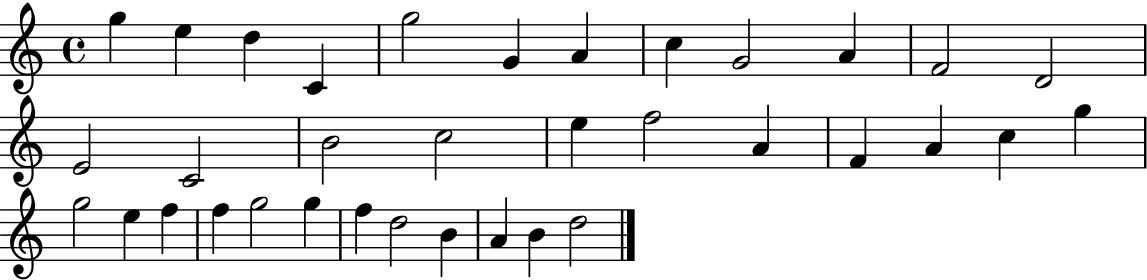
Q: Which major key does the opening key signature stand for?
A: C major